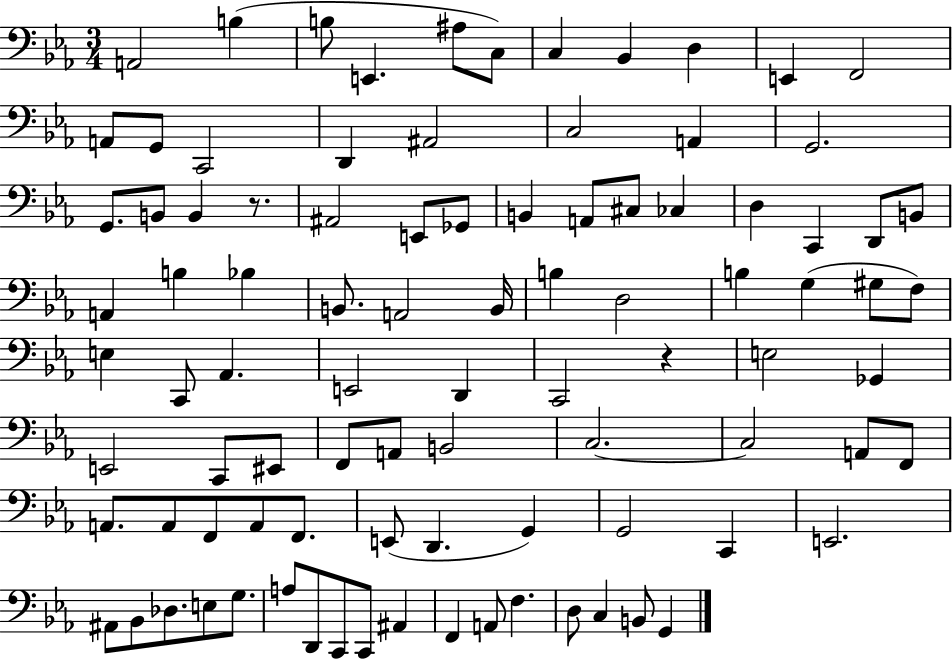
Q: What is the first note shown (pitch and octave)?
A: A2